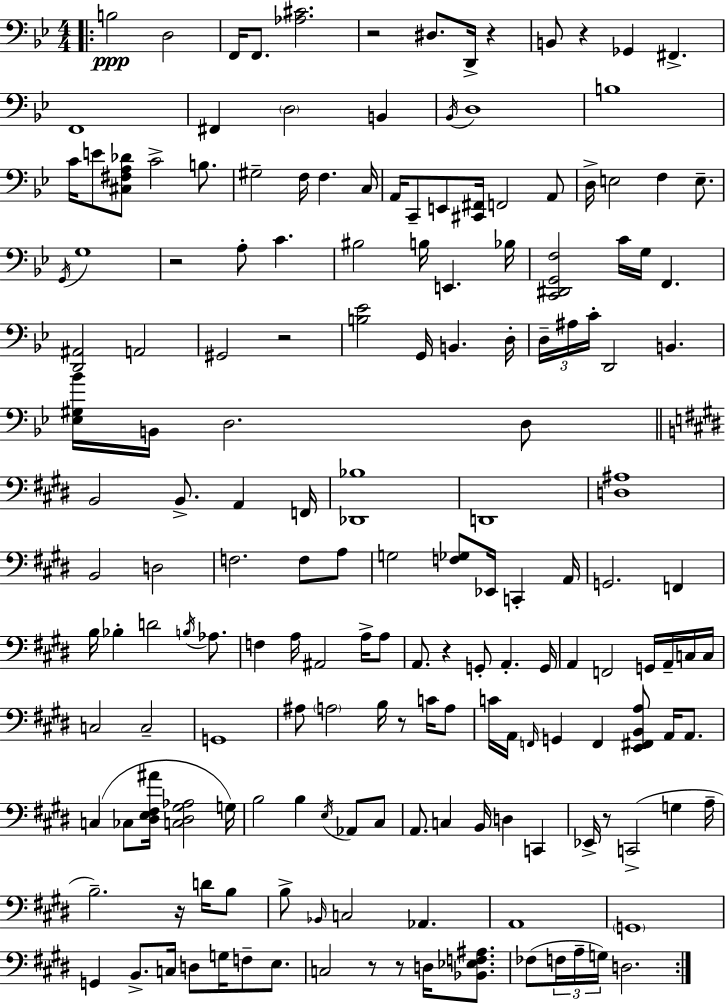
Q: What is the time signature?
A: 4/4